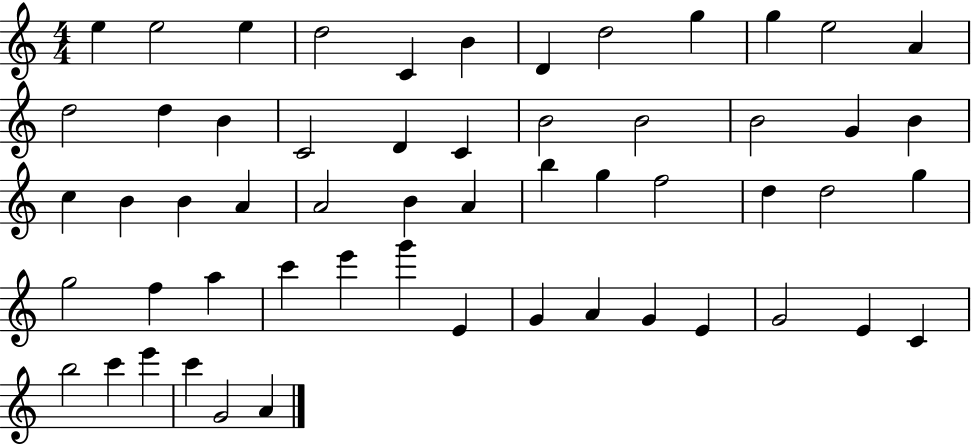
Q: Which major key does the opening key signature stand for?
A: C major